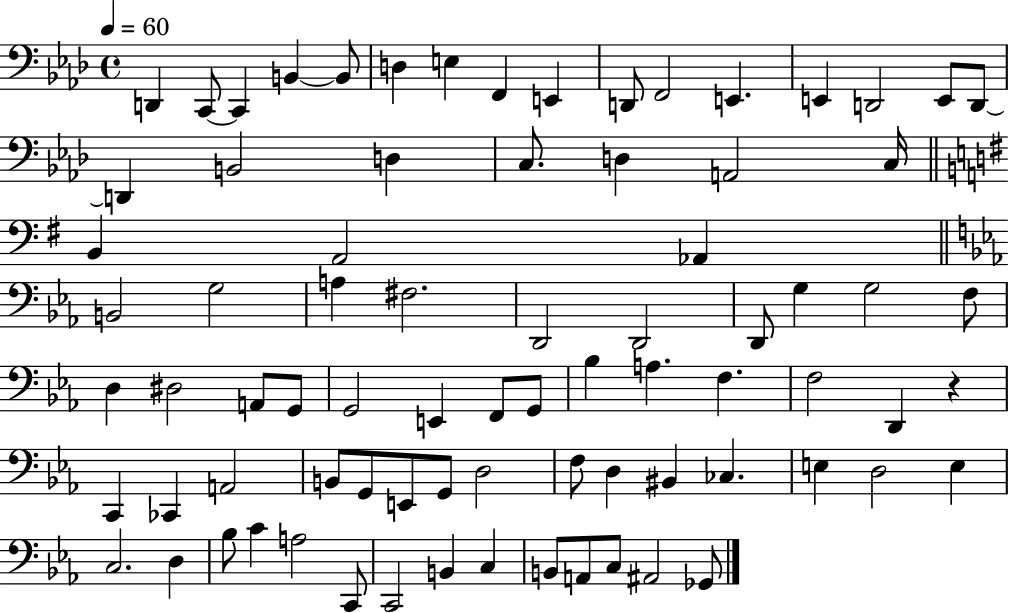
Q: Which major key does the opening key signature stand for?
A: Ab major